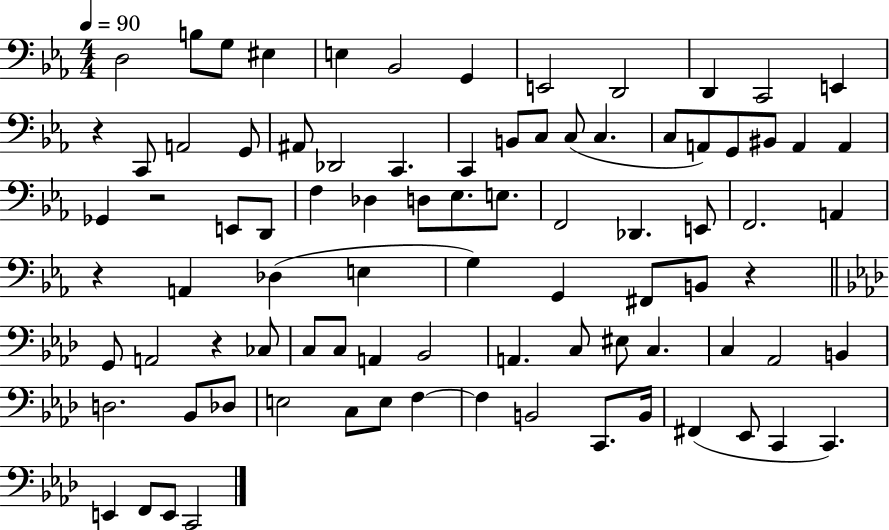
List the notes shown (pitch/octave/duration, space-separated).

D3/h B3/e G3/e E#3/q E3/q Bb2/h G2/q E2/h D2/h D2/q C2/h E2/q R/q C2/e A2/h G2/e A#2/e Db2/h C2/q. C2/q B2/e C3/e C3/e C3/q. C3/e A2/e G2/e B#2/e A2/q A2/q Gb2/q R/h E2/e D2/e F3/q Db3/q D3/e Eb3/e. E3/e. F2/h Db2/q. E2/e F2/h. A2/q R/q A2/q Db3/q E3/q G3/q G2/q F#2/e B2/e R/q G2/e A2/h R/q Cb3/e C3/e C3/e A2/q Bb2/h A2/q. C3/e E#3/e C3/q. C3/q Ab2/h B2/q D3/h. Bb2/e Db3/e E3/h C3/e E3/e F3/q F3/q B2/h C2/e. B2/s F#2/q Eb2/e C2/q C2/q. E2/q F2/e E2/e C2/h